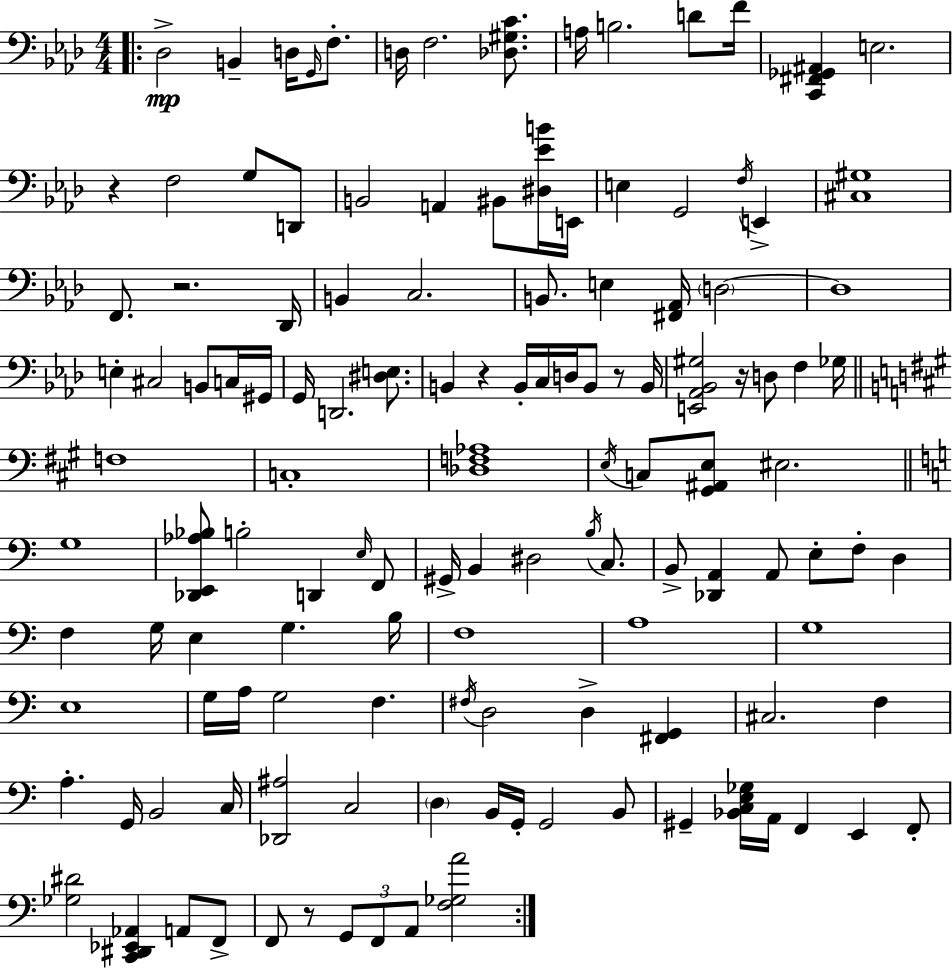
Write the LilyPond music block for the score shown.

{
  \clef bass
  \numericTimeSignature
  \time 4/4
  \key aes \major
  \repeat volta 2 { \bar ".|:" des2->\mp b,4-- d16 \grace { g,16 } f8.-. | d16 f2. <des gis c'>8. | a16 b2. d'8 f'16 | <c, fis, ges, ais,>4 e2. | \break r4 f2 g8 d,8 | b,2 a,4 bis,8 <dis ees' b'>16 e,16 | e4 g,2 \acciaccatura { f16 } e,4-> | <cis gis>1 | \break f,8. r2. des,16 | b,4 c2. | b,8. e4 <fis, aes,>16 \parenthesize d2~ | d1 | \break e4-. cis2 b,8 c16 gis,16 | g,16 d,2. <dis e>8. | b,4 r4 b,16-. c16 d16 b,8 r8 b,16 | <e, aes, bes, gis>2 r16 d8 f4 ges16 | \break \bar "||" \break \key a \major f1 | c1-. | <des f aes>1 | \acciaccatura { e16 } c8 <gis, ais, e>8 eis2. | \break \bar "||" \break \key a \minor g1 | <des, e, aes bes>8 b2-. d,4 \grace { e16 } f,8 | gis,16-> b,4 dis2 \acciaccatura { b16 } c8. | b,8-> <des, a,>4 a,8 e8-. f8-. d4 | \break f4 g16 e4 g4. b16 | f1 | a1 | g1 | \break e1 | g16 a16 g2 f4. | \acciaccatura { fis16 } d2 d4-> <fis, g,>4 | cis2. f4 | \break a4.-. g,16 b,2 c16 | <des, ais>2 c2 | \parenthesize d4 b,16 g,16-. g,2 b,8 | gis,4-- <bes, c e ges>16 a,16 f,4 e,4 f,8-. | \break <ges dis'>2 <c, dis, ees, aes,>4 a,8 f,8-> | f,8 r8 \tuplet 3/2 { g,8 f,8 a,8 } <f ges a'>2 | }
}